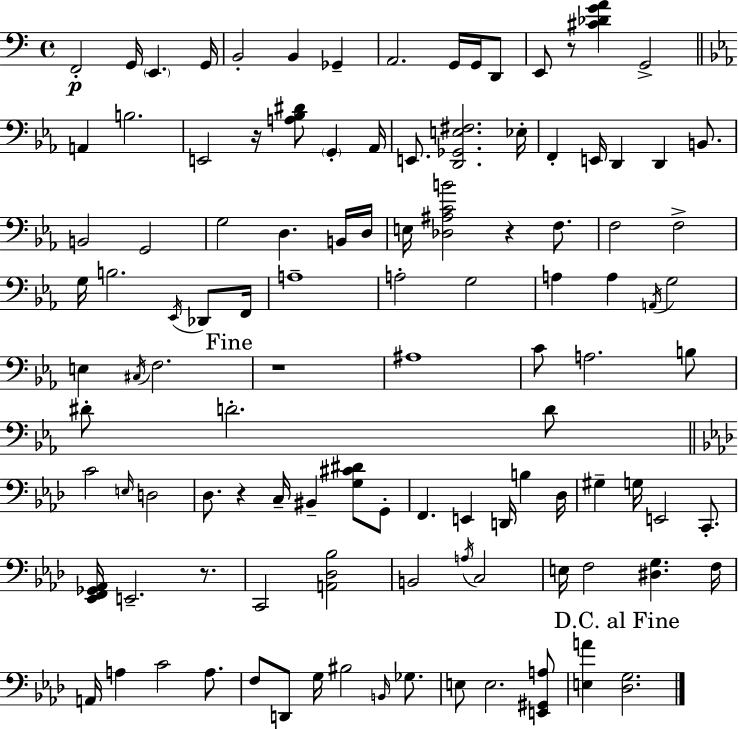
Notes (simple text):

F2/h G2/s E2/q. G2/s B2/h B2/q Gb2/q A2/h. G2/s G2/s D2/e E2/e R/e [C#4,Db4,G4,A4]/q G2/h A2/q B3/h. E2/h R/s [A3,Bb3,D#4]/e G2/q Ab2/s E2/e. [D2,Gb2,E3,F#3]/h. Eb3/s F2/q E2/s D2/q D2/q B2/e. B2/h G2/h G3/h D3/q. B2/s D3/s E3/s [Db3,A#3,C4,B4]/h R/q F3/e. F3/h F3/h G3/s B3/h. {Eb2/s} Db2/e F2/s A3/w A3/h G3/h A3/q A3/q {A2/s} G3/h E3/q {C#3/s} F3/h. R/w A#3/w C4/e A3/h. B3/e D#4/e D4/h. D4/e C4/h {E3/s} D3/h Db3/e. R/q C3/s B#2/q [G3,C#4,D#4]/e G2/e F2/q. E2/q D2/s B3/q Db3/s G#3/q G3/s E2/h C2/e. [Eb2,F2,Gb2,Ab2]/s E2/h. R/e. C2/h [A2,Db3,Bb3]/h B2/h {A3/s} C3/h E3/s F3/h [D#3,G3]/q. F3/s A2/s A3/q C4/h A3/e. F3/e D2/e G3/s B#3/h {B2/s} Gb3/e. E3/e E3/h. [E2,G#2,A3]/e [E3,A4]/q [Db3,G3]/h.